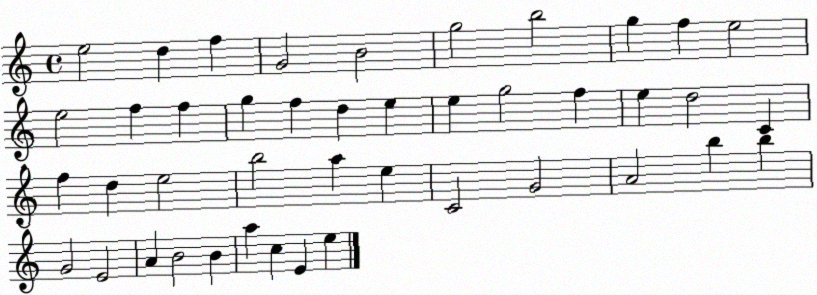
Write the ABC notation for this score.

X:1
T:
M:C
L:1/8
K:C
e4 d2 f2 | G4 B4 | g4 b4 | g2 f2 e4 |
e4 f2 f2 | g2 f2 d2 e2 | e2 g4 f2 | e2 d4 C2 |
f2 d2 e4 | b4 a2 e2 | C4 G4 | A4 b2 b2 |
G4 E4 | A2 B4 B2 | a2 c2 E2 e2 |]